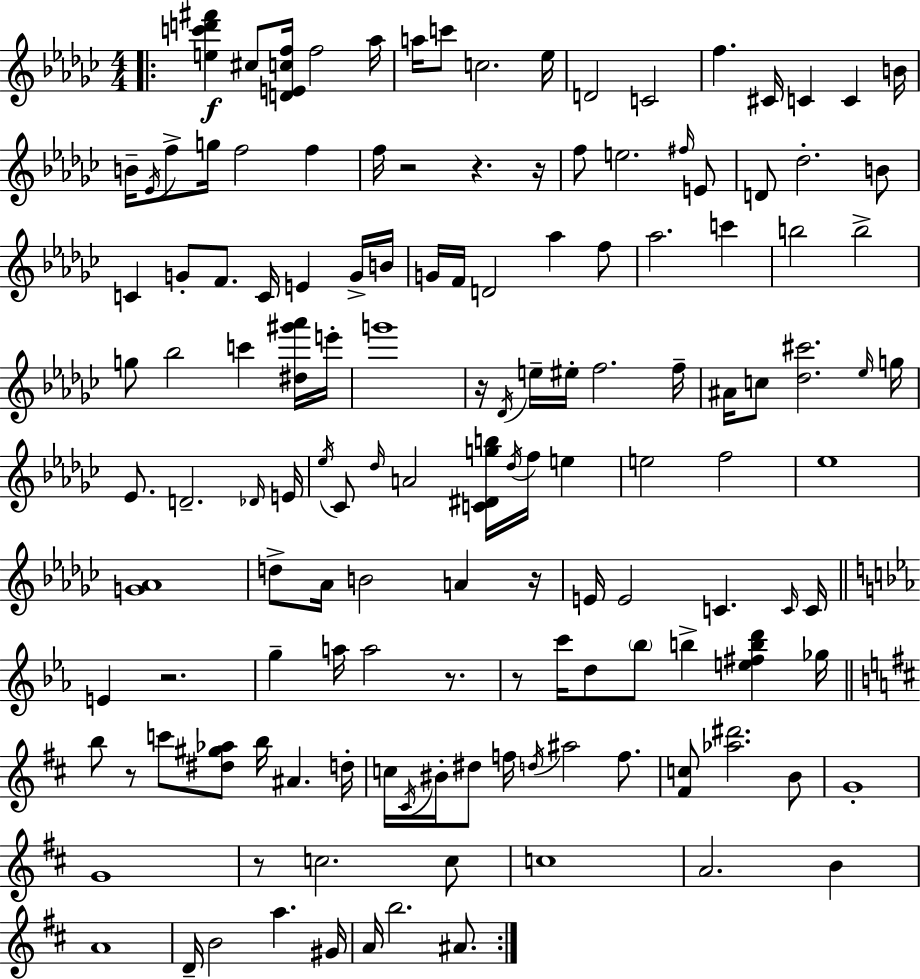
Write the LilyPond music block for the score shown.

{
  \clef treble
  \numericTimeSignature
  \time 4/4
  \key ees \minor
  \repeat volta 2 { \bar ".|:" <e'' c''' d''' fis'''>4\f cis''8 <d' e' c'' f''>16 f''2 aes''16 | a''16 c'''8 c''2. ees''16 | d'2 c'2 | f''4. cis'16 c'4 c'4 b'16 | \break b'16-- \acciaccatura { ees'16 } f''8-> g''16 f''2 f''4 | f''16 r2 r4. r16 | f''8 e''2. \grace { fis''16 } e'8 | d'8 des''2.-. b'8 | \break c'4 g'8-. f'8. c'16 e'4 g'16-> b'16 | g'16 f'16 d'2 aes''4 f''8 | aes''2. c'''4 | b''2 b''2-> | \break g''8 bes''2 c'''4 <dis'' gis''' aes'''>16 e'''16-. | g'''1 | r16 \acciaccatura { des'16 } e''16-- eis''16-. f''2. f''16-- | ais'16 c''8 <des'' cis'''>2. \grace { ees''16 } g''16 | \break ees'8. d'2.-- \grace { des'16 } e'16 | \acciaccatura { ees''16 } ces'8 \grace { des''16 } a'2 <c' dis' g'' b''>16 \acciaccatura { des''16 } f''16 e''4 | e''2 f''2 | ees''1 | \break <g' aes'>1 | d''8-> aes'16 b'2 a'4 r16 | e'16 e'2 c'4. \grace { c'16 } c'16 | \bar "||" \break \key c \minor e'4 r2. | g''4-- a''16 a''2 r8. | r8 c'''16 d''8 \parenthesize bes''8 b''4-> <e'' fis'' b'' d'''>4 ges''16 | \bar "||" \break \key d \major b''8 r8 c'''8 <dis'' gis'' aes''>8 b''16 ais'4. d''16-. | c''16 \acciaccatura { cis'16 } bis'16-. dis''8 f''16 \acciaccatura { d''16 } ais''2 f''8. | <fis' c''>8 <aes'' dis'''>2. b'8 | g'1-. | \break g'1 | r8 c''2. c''8 | c''1 | a'2. b'4 | \break a'1 | d'16-- b'2 a''4. gis'16 | a'16 b''2. ais'8. | }
}